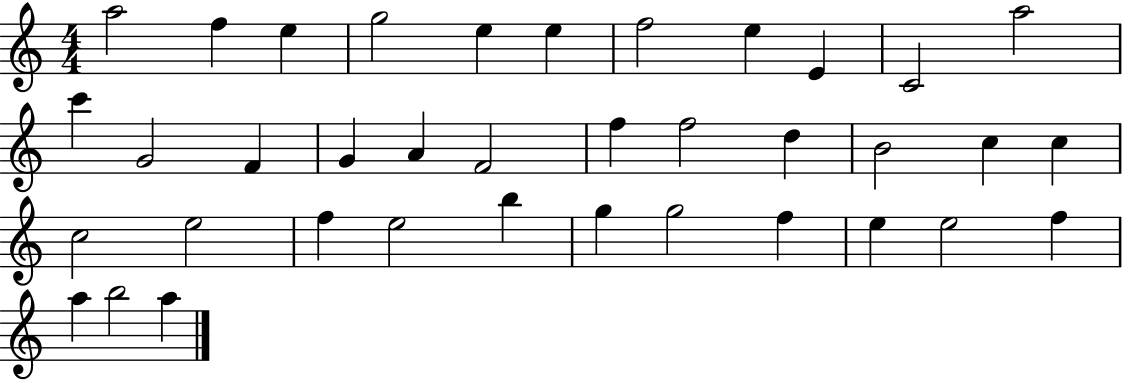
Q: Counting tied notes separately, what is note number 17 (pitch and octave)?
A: F4